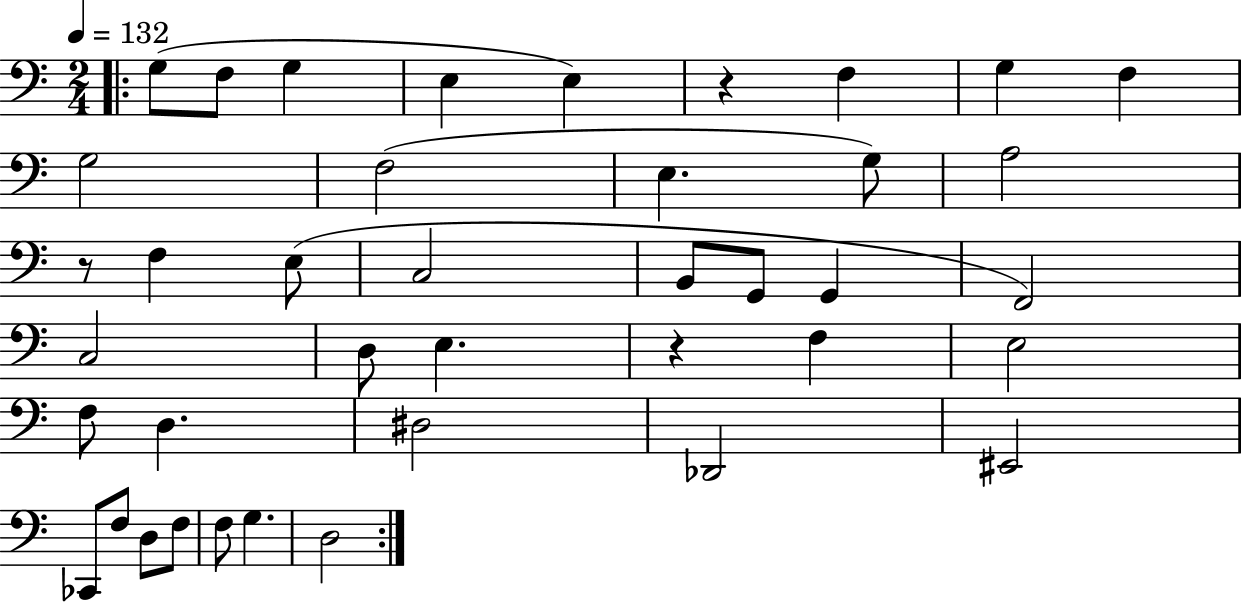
X:1
T:
M:2/4
L:1/8
Q:1/4=132
K:C clef=bass
|: (G, F, G,2 | E,2 E,2) | z2 F,2 | G,2 F,2 |
G,4 | (F,4 | E,3 G,) | A,4 |
z F,2 (E, | C,4 | B,, G,, G,,2 | F,,4) |
C,4 | D, E,3 | z2 F,2 | E,4 |
F, D,3 | ^D,4 | _D,,4 | ^E,,4 |
_C,, F, D, F, | F, G,3 | D,4 :|